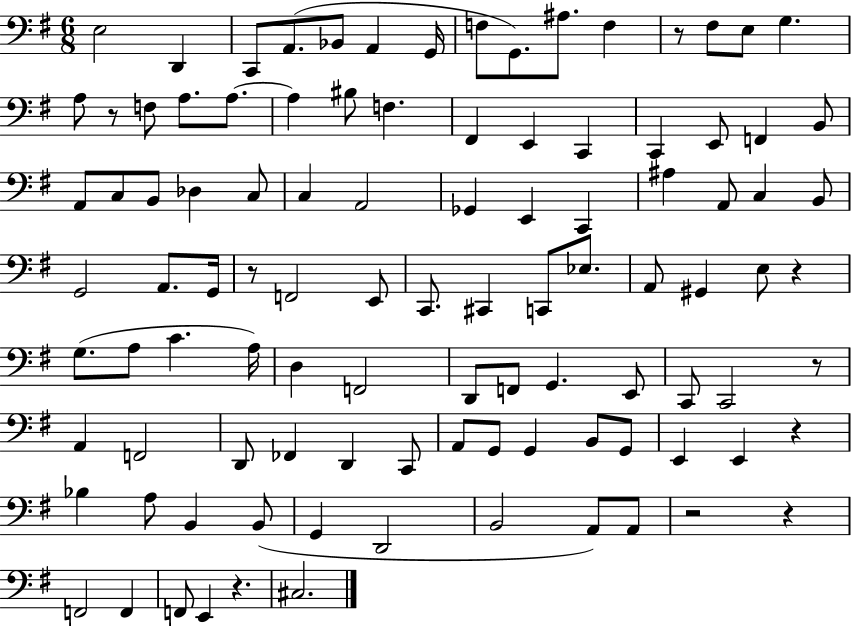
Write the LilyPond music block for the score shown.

{
  \clef bass
  \numericTimeSignature
  \time 6/8
  \key g \major
  e2 d,4 | c,8 a,8.( bes,8 a,4 g,16 | f8 g,8.) ais8. f4 | r8 fis8 e8 g4. | \break a8 r8 f8 a8. a8.~ | a4 bis8 f4. | fis,4 e,4 c,4 | c,4 e,8 f,4 b,8 | \break a,8 c8 b,8 des4 c8 | c4 a,2 | ges,4 e,4 c,4 | ais4 a,8 c4 b,8 | \break g,2 a,8. g,16 | r8 f,2 e,8 | c,8. cis,4 c,8 ees8. | a,8 gis,4 e8 r4 | \break g8.( a8 c'4. a16) | d4 f,2 | d,8 f,8 g,4. e,8 | c,8 c,2 r8 | \break a,4 f,2 | d,8 fes,4 d,4 c,8 | a,8 g,8 g,4 b,8 g,8 | e,4 e,4 r4 | \break bes4 a8 b,4 b,8( | g,4 d,2 | b,2 a,8) a,8 | r2 r4 | \break f,2 f,4 | f,8 e,4 r4. | cis2. | \bar "|."
}